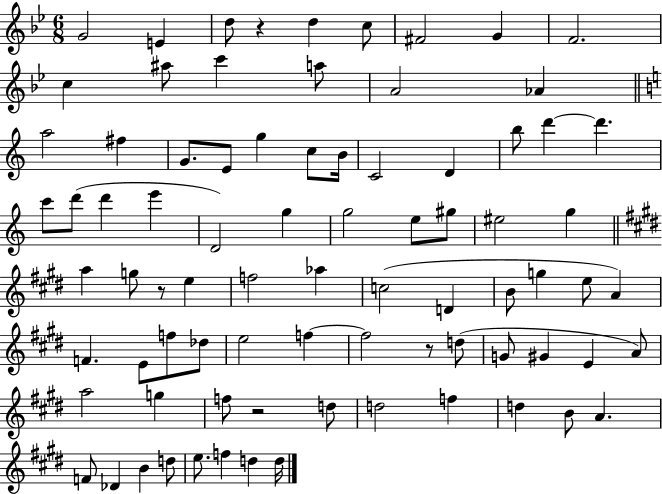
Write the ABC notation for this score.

X:1
T:
M:6/8
L:1/8
K:Bb
G4 =E2 | d z2 d2 c | ^F4 G2 | F6 |
c2 ^a c'2 =a | A4 _A2 ||
K:C
a4 ^f2 | G3/2 E g2 c B/2 | C4 D2 | b d'2- d'3 |
c' (d' d'2 e'2 | D4) g2 | g4 e ^g | ^e4 g2 ||
K:E
a2 =g z e2 | =f4 _a2 | (=c4 =D2 | B =g2 e A2) |
=F3 E =f _d | e4 =f2- | =f4 z (=d | =G ^G2 E2 A) |
a4 =g2 | =f z4 =d | =d4 =f2 | =d2 B A3 |
=F _D2 B2 =d | e3/2 =f2 =d2 =d/2 |]